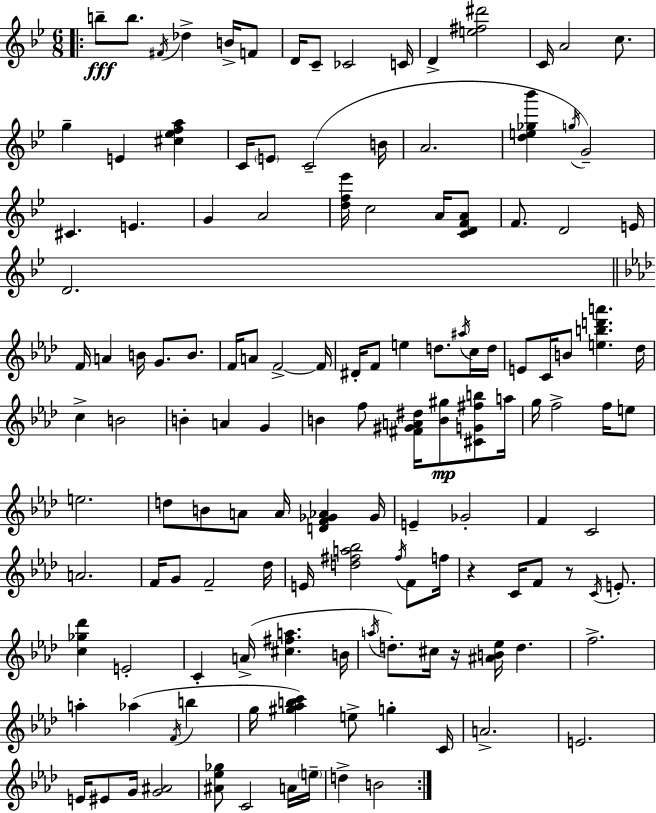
X:1
T:
M:6/8
L:1/8
K:Bb
|: !fff!!tenuto!=b =b3/2 {/^F/2} !accent!_d2 !accent!=B/2 =F | D/2 !tenuto!C _C4 =C/2 | !accent!D2 [=e^f^d']4 | C/2 A4 c3/2 |
!tenuto!g2 =E2 [^c_efa]2 | C/2 =E (!tenuto!C4 =B/2 | A6 | [d=e_gb']2 {/=g/2} !tenuto!=G4) |
^C3 =E3 | G2 A4 | [dfe']/2 c4 A/2 [CDFA] | F3/2 D4 =E/2 |
D6 ||
K:Ab
F/2 =A2 =B/2 G3/2 =B3/2 | F/2 =A !accent!F4- F/2 | .^D/2 F =e2 =d3/2 {/^a/2} c/2 =d/2 | =E C/2 =B [=e=b=d'=a']3 _d/2 |
!accent!c2 =B4 | .=B2 =A2 G2 | =B2 f [^F^G=A^d]/2 !mp![=B^g] [^C=G^f=b] =a/2 | g/2 !accent!f4 f/2 =e |
=e6 | =d =B =A =A/2 [=DF_G_A]2 _G/2 | !tenuto!=E2 ._G4 | F2 C4 |
=A6 | F/2 G !tenuto!F4 d/2 | =E/2 [=d^f=ab]4 {/^f/2} =F =f/2 | z2 C/2 F z {/C/2} .=E3/2 |
[c_gd']2 .=E4 | .C2 (!accent!=A/2 [^c^f=a]3 =B/2 | {/=a/2} .=d3/2) ^c/2 z/2 [^A=Be]/2 =d3 | !accent!f6 |
.=a2 (_a2 {/F/2} =b2 | g/2 [^ga=bc']2) !accent!=e .=g2 C/2 | !accent!=A6 | =E6 |
=E/2 ^E G/2 [G^A]4 | [^Ae_g] C4 =A/2 !tenuto!=e/2 | !accent!=d2 =B4 :|